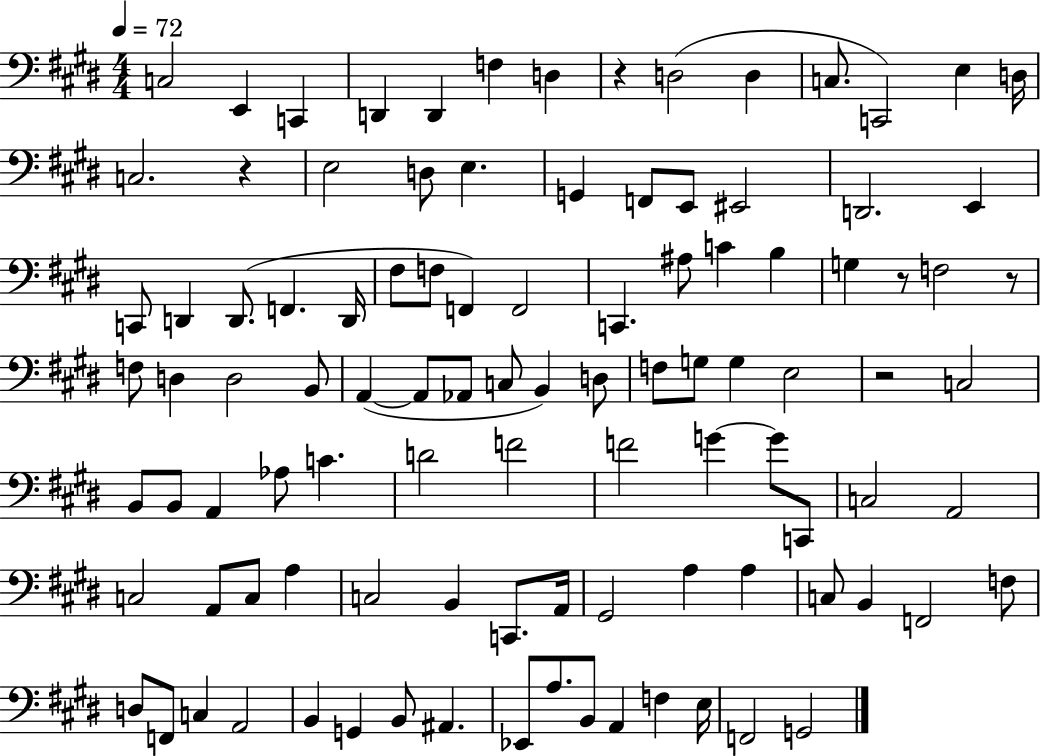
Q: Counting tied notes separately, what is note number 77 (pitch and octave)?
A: A3